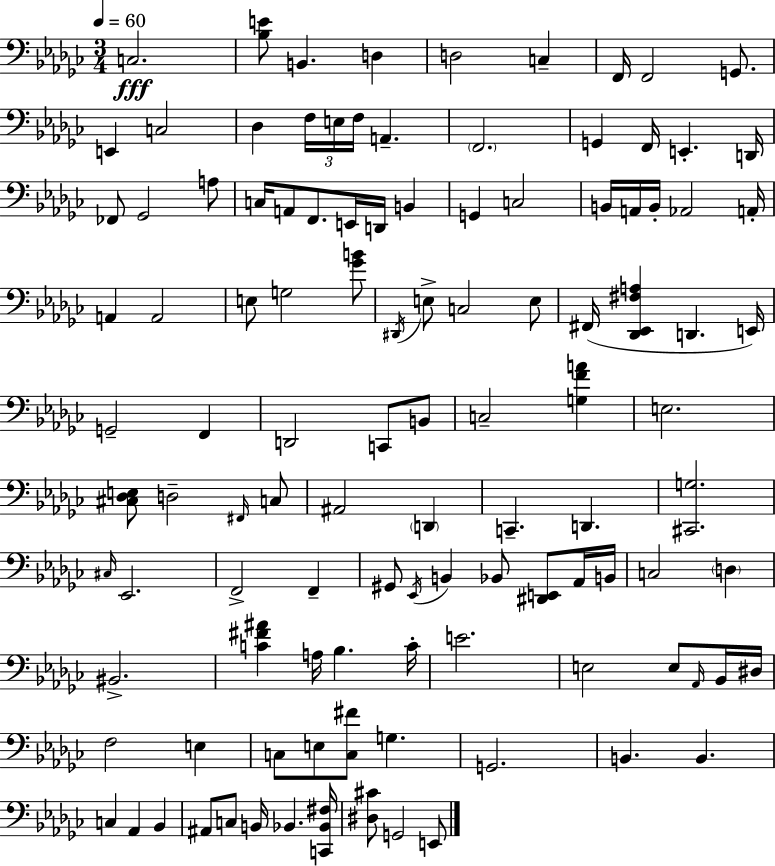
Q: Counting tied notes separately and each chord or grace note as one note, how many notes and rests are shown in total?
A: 111